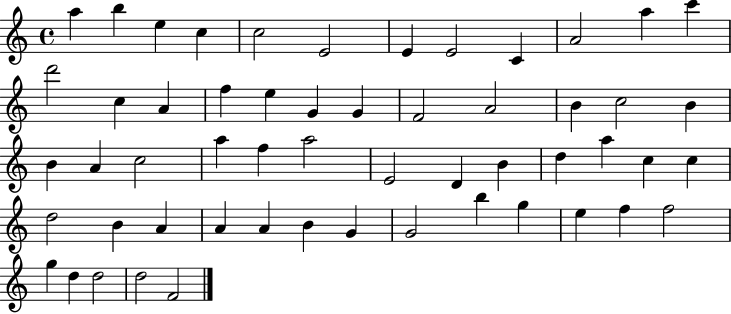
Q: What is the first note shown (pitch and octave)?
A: A5